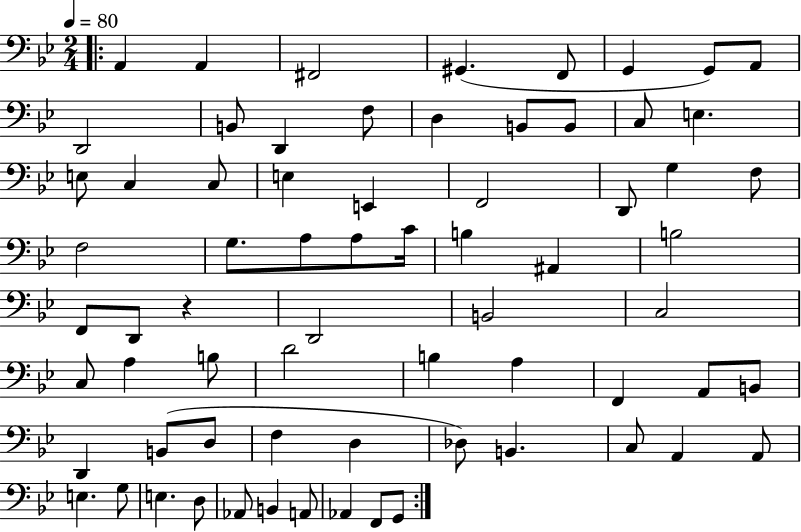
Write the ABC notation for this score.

X:1
T:
M:2/4
L:1/8
Q:1/4=80
K:Bb clef=bass
|: A,,2 A,,2 | ^F,,4 | (^G,,3 F,, | G,,2 G,,) A,, |
D,,4 | =B,, D,,2 F, | D,2 =B,, =B,, | C, =E,3 |
=E, C,2 C, | =E,2 =E,,2 | F,,4 | D,, G,2 F, |
F,4 | G,3/2 A, A, C/2 | =B,2 ^A,,2 | =B,4 |
F,, D,, z2 | D,,4 | =B,,4 | C,4 |
C, A,2 =B, | D4 | =B,2 A,2 | F,,2 A,, =B,, |
D,,2 (=B,, D, | F,2 D,2 | _D,) =B,,3 | C, A,,2 A,, |
=E,3 G, | =E,3 D, | _A,, =B,,2 =A,, | _A,,2 F,, G,, :|